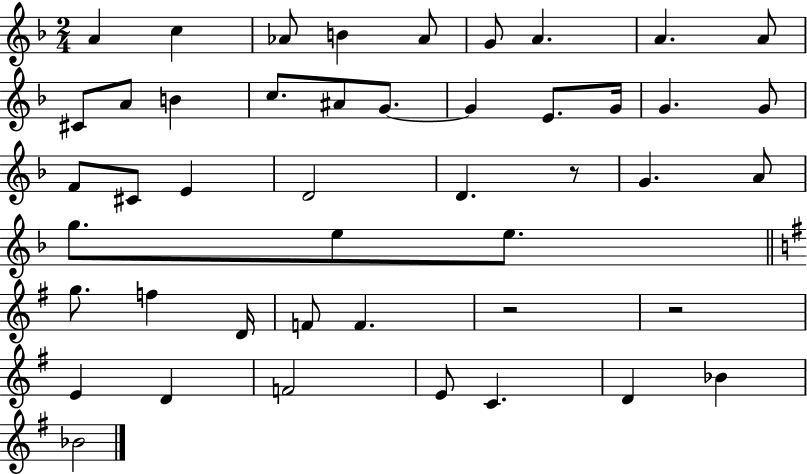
A4/q C5/q Ab4/e B4/q Ab4/e G4/e A4/q. A4/q. A4/e C#4/e A4/e B4/q C5/e. A#4/e G4/e. G4/q E4/e. G4/s G4/q. G4/e F4/e C#4/e E4/q D4/h D4/q. R/e G4/q. A4/e G5/e. E5/e E5/e. G5/e. F5/q D4/s F4/e F4/q. R/h R/h E4/q D4/q F4/h E4/e C4/q. D4/q Bb4/q Bb4/h